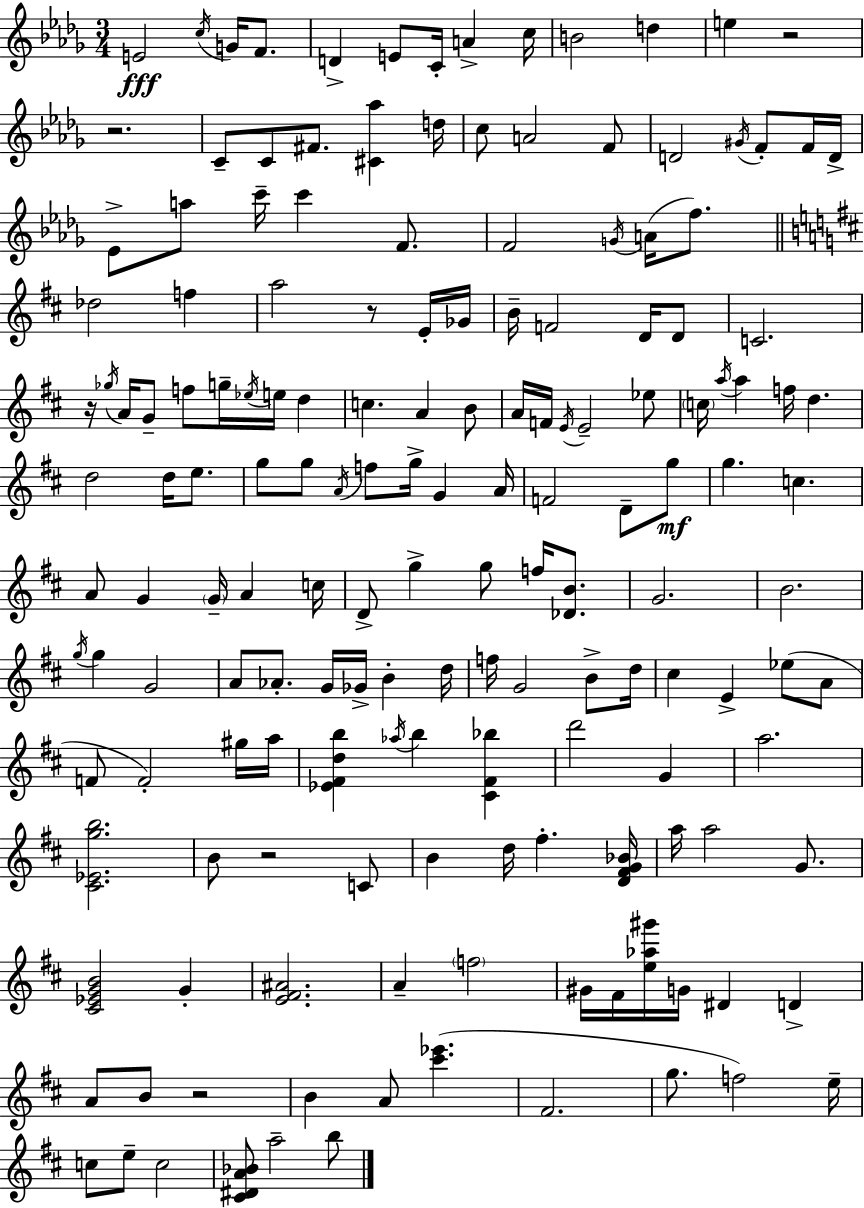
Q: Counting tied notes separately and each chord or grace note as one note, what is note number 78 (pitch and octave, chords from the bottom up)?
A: G5